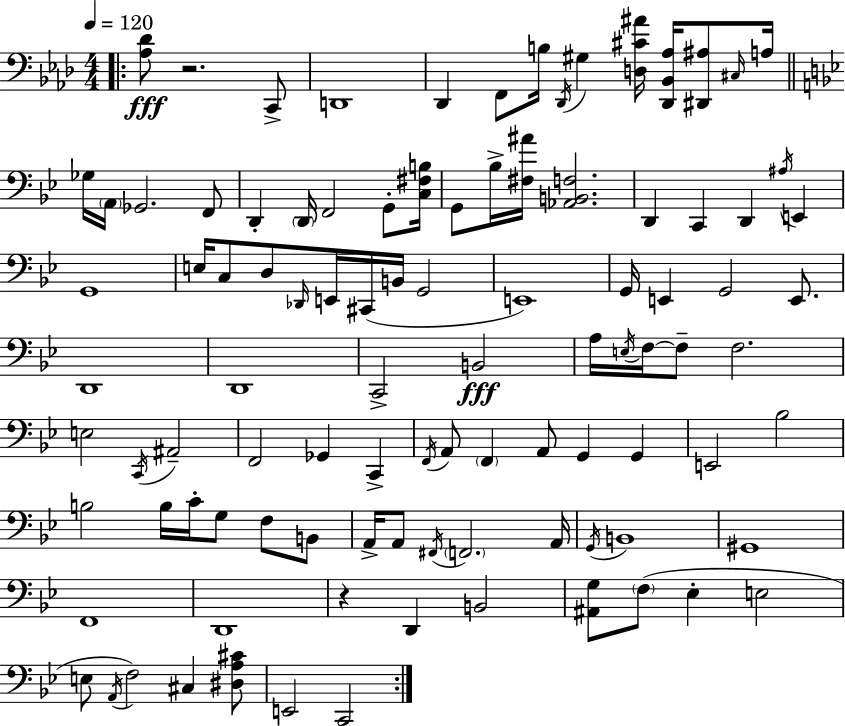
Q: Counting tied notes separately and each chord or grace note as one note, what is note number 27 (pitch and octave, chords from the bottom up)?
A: D2